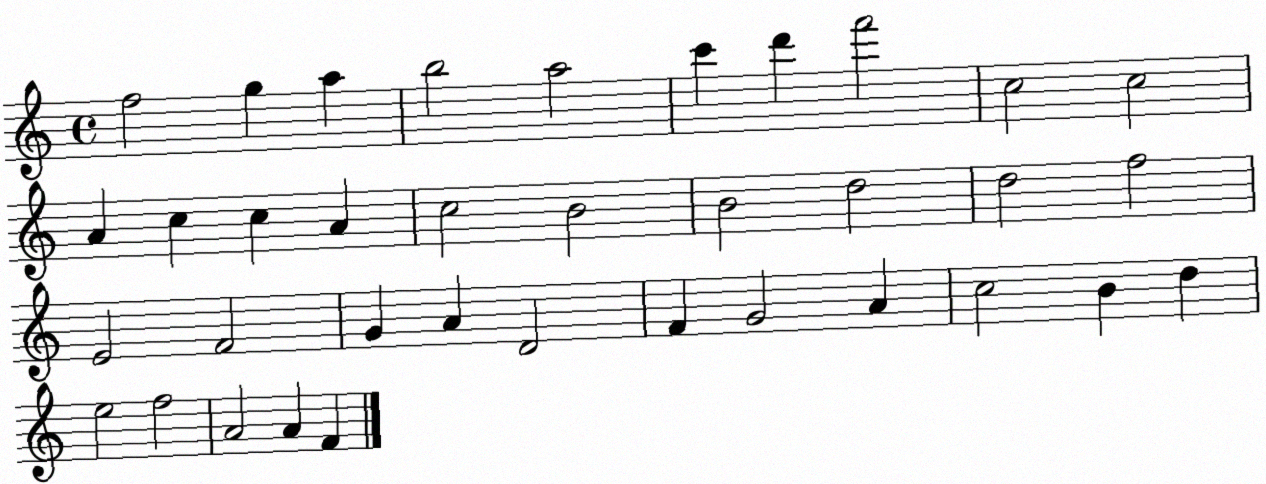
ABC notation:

X:1
T:
M:C
L:1/8
K:C
f4 g2 a2 | b4 a4 | c'2 d'2 f'4 | c4 c4 |
A2 c2 c2 A2 | c4 B4 | B4 d4 | d4 f4 |
E4 F4 | G2 A2 D4 | F2 G4 A2 | c4 B2 d2 |
e4 f4 | A4 A2 F2 |]